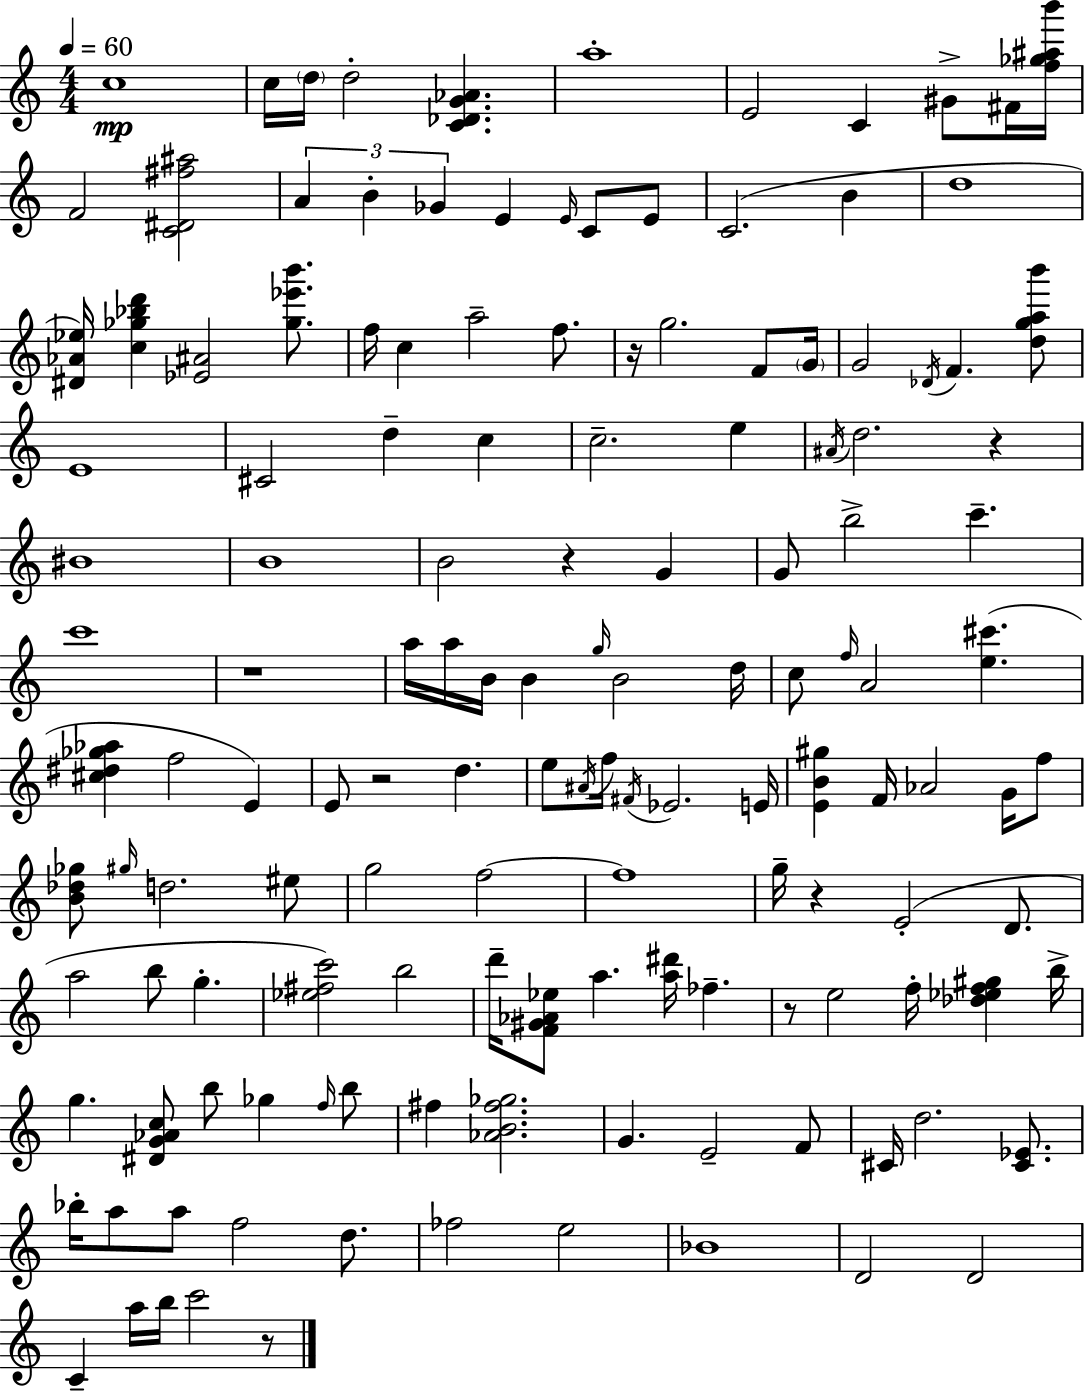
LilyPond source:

{
  \clef treble
  \numericTimeSignature
  \time 4/4
  \key c \major
  \tempo 4 = 60
  c''1\mp | c''16 \parenthesize d''16 d''2-. <c' des' g' aes'>4. | a''1-. | e'2 c'4 gis'8-> fis'16 <f'' ges'' ais'' b'''>16 | \break f'2 <c' dis' fis'' ais''>2 | \tuplet 3/2 { a'4 b'4-. ges'4 } e'4 \grace { e'16 } c'8 e'8 | c'2.( b'4 | d''1 | \break <dis' aes' ees''>16) <c'' ges'' bes'' d'''>4 <ees' ais'>2 <ges'' ees''' b'''>8. | f''16 c''4 a''2-- f''8. | r16 g''2. f'8 \parenthesize g'16 | g'2 \acciaccatura { des'16 } f'4. <d'' g'' a'' b'''>8 | \break e'1 | cis'2 d''4-- c''4 | c''2.-- e''4 | \acciaccatura { ais'16 } d''2. r4 | \break bis'1 | b'1 | b'2 r4 g'4 | g'8 b''2-> c'''4.-- | \break c'''1 | r1 | a''16 a''16 b'16 b'4 \grace { g''16 } b'2 d''16 | c''8 \grace { f''16 } a'2 <e'' cis'''>4.( | \break <cis'' dis'' ges'' aes''>4 f''2 e'4) | e'8 r2 d''4. | e''8 \acciaccatura { ais'16 } f''16 \acciaccatura { fis'16 } ees'2. e'16 | <e' b' gis''>4 f'16 aes'2 g'16 f''8 | \break <b' des'' ges''>8 \grace { gis''16 } d''2. eis''8 | g''2 f''2~ | f''1 | g''16-- r4 e'2-.( d'8. | \break a''2 b''8 g''4.-. | <ees'' fis'' c'''>2) b''2 | d'''16-- <f' gis' aes' ees''>8 a''4. <a'' dis'''>16 fes''4.-- | r8 e''2 f''16-. <des'' ees'' f'' gis''>4 b''16-> | \break g''4. <dis' g' aes' c''>8 b''8 ges''4 \grace { f''16 } b''8 | fis''4 <aes' b' fis'' ges''>2. | g'4. e'2-- f'8 | cis'16 d''2. <cis' ees'>8. | \break bes''16-. a''8 a''8 f''2 d''8. | fes''2 e''2 | bes'1 | d'2 d'2 | \break c'4-- a''16 b''16 c'''2 r8 | \bar "|."
}